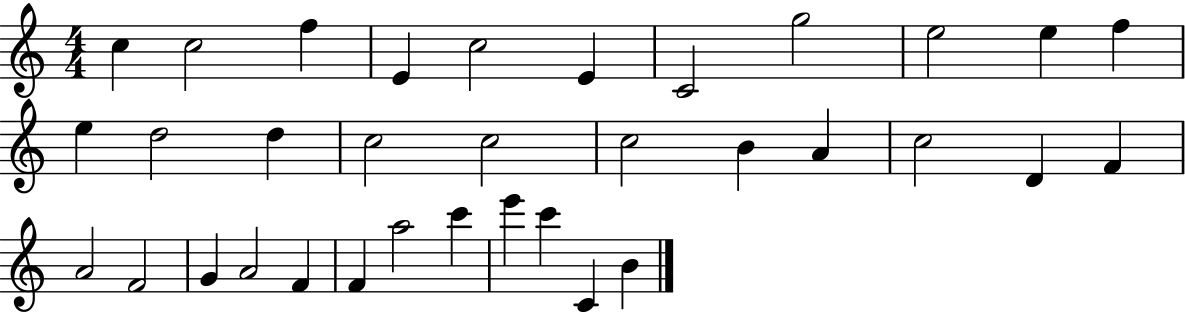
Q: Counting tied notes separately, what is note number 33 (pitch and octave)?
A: C4